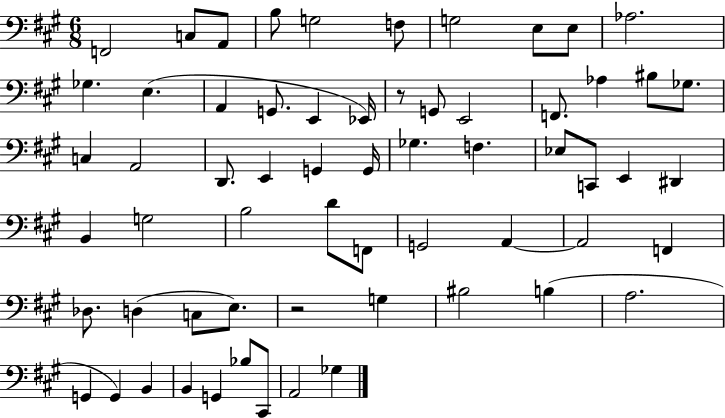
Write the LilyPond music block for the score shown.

{
  \clef bass
  \numericTimeSignature
  \time 6/8
  \key a \major
  f,2 c8 a,8 | b8 g2 f8 | g2 e8 e8 | aes2. | \break ges4. e4.( | a,4 g,8. e,4 ees,16) | r8 g,8 e,2 | f,8. aes4 bis8 ges8. | \break c4 a,2 | d,8. e,4 g,4 g,16 | ges4. f4. | ees8 c,8 e,4 dis,4 | \break b,4 g2 | b2 d'8 f,8 | g,2 a,4~ | a,2 f,4 | \break des8. d4( c8 e8.) | r2 g4 | bis2 b4( | a2. | \break g,4 g,4) b,4 | b,4 g,4 bes8 cis,8 | a,2 ges4 | \bar "|."
}